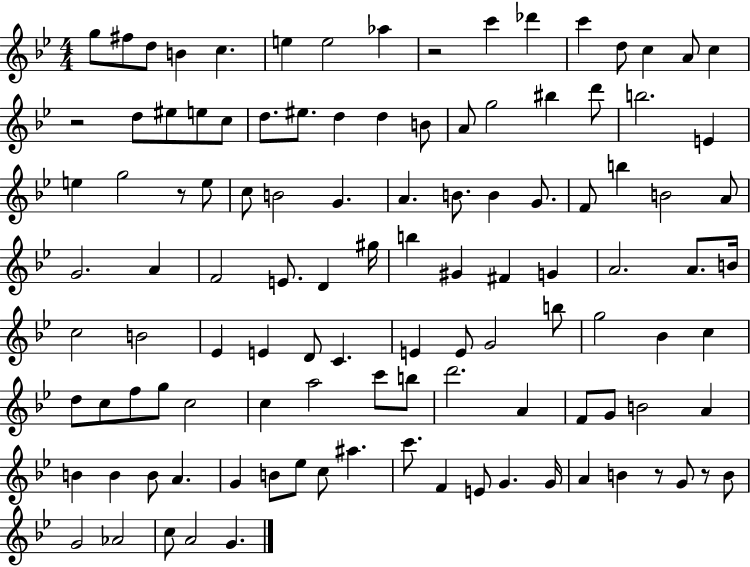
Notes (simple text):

G5/e F#5/e D5/e B4/q C5/q. E5/q E5/h Ab5/q R/h C6/q Db6/q C6/q D5/e C5/q A4/e C5/q R/h D5/e E#5/e E5/e C5/e D5/e. E#5/e. D5/q D5/q B4/e A4/e G5/h B#5/q D6/e B5/h. E4/q E5/q G5/h R/e E5/e C5/e B4/h G4/q. A4/q. B4/e. B4/q G4/e. F4/e B5/q B4/h A4/e G4/h. A4/q F4/h E4/e. D4/q G#5/s B5/q G#4/q F#4/q G4/q A4/h. A4/e. B4/s C5/h B4/h Eb4/q E4/q D4/e C4/q. E4/q E4/e G4/h B5/e G5/h Bb4/q C5/q D5/e C5/e F5/e G5/e C5/h C5/q A5/h C6/e B5/e D6/h. A4/q F4/e G4/e B4/h A4/q B4/q B4/q B4/e A4/q. G4/q B4/e Eb5/e C5/e A#5/q. C6/e. F4/q E4/e G4/q. G4/s A4/q B4/q R/e G4/e R/e B4/e G4/h Ab4/h C5/e A4/h G4/q.